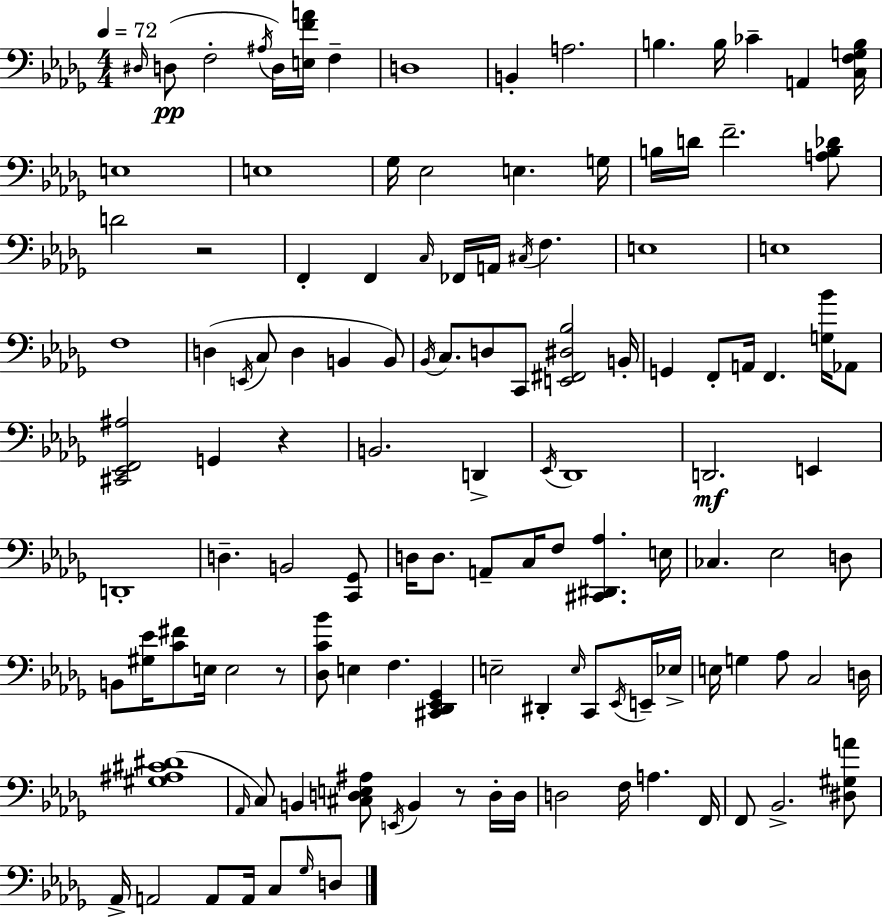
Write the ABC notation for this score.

X:1
T:
M:4/4
L:1/8
Q:1/4=72
K:Bbm clef=bass
{^D,/2} (!pp!=D, .F,4 {/^A,/2} =D,/2) [=E,F=A]/2 !tenuto!F,2 | =D,8 | .=B,,2 =A,6 | =B,3 =B,/2 !tenuto!_C2 =A,,2 [=C,F,=G,=B,]/2 |
=E,8 | =E,8 | G,/2 E,4 =E,3 =G,/2 | =B,/2 =D/2 !tenuto!F6 [=A,=B,_D] |
=D4 z4 | .F,,2 F,,2 {C,/2} _F,,/2 =A,,/2 {/^C,/2} =F,3 | =E,8 | =E,8 |
F,8 | (=D,2 {/=E,,/2} C, =D,2 =B,,2 =B,,) | {/B,,/2} C,3/2 =D, C,, [=E,,^F,,^D,B,]4 .=B,,/2 | =G,,2 .F,, =A,,/2 F,,3 [=G,B]/2 _A,, |
[^C,,E,,F,,^A,]4 =G,,2 z2 | =B,,6 !accent!=D,,2 | {/E,,/2} D,,8 | !mf!=D,,6 =E,,2 |
.=D,,8 | !tenuto!=D,3 =B,,4 [C,,G,,] | =D,/2 =D,3/2 !tenuto!=A,, C,/2 F, [^C,,^D,,_A,]3 =E,/2 | _C,3 E,4 =D, |
=B,, [^G,E]/2 [C^F] =E,/2 =E,4 z | [D,CB] =E,2 F,3 [^C,,D,,_E,,G,,]2 | !tenuto!=E,4 .^D,,2 {=E,/2} C,, {/_E,,/2} !tenuto!=E,,/2 !accent!_E,/2 | =E,/2 =G,2 A, C,4 =D,/2 |
([^G,^A,^C^D]8 | {A,,/2} C,) =B,,2 [^C,=D,=E,^A,] {/=E,,/2} =B,,2 z .=D,/2 =D,/2 | =D,4 F,/2 =A,3 F,,/2 | F,, !accent!B,,6 [^D,^G,=A] |
!accent!A,,/2 =A,,4 =A,, =A,,/2 C, {G,/2} =D, |]